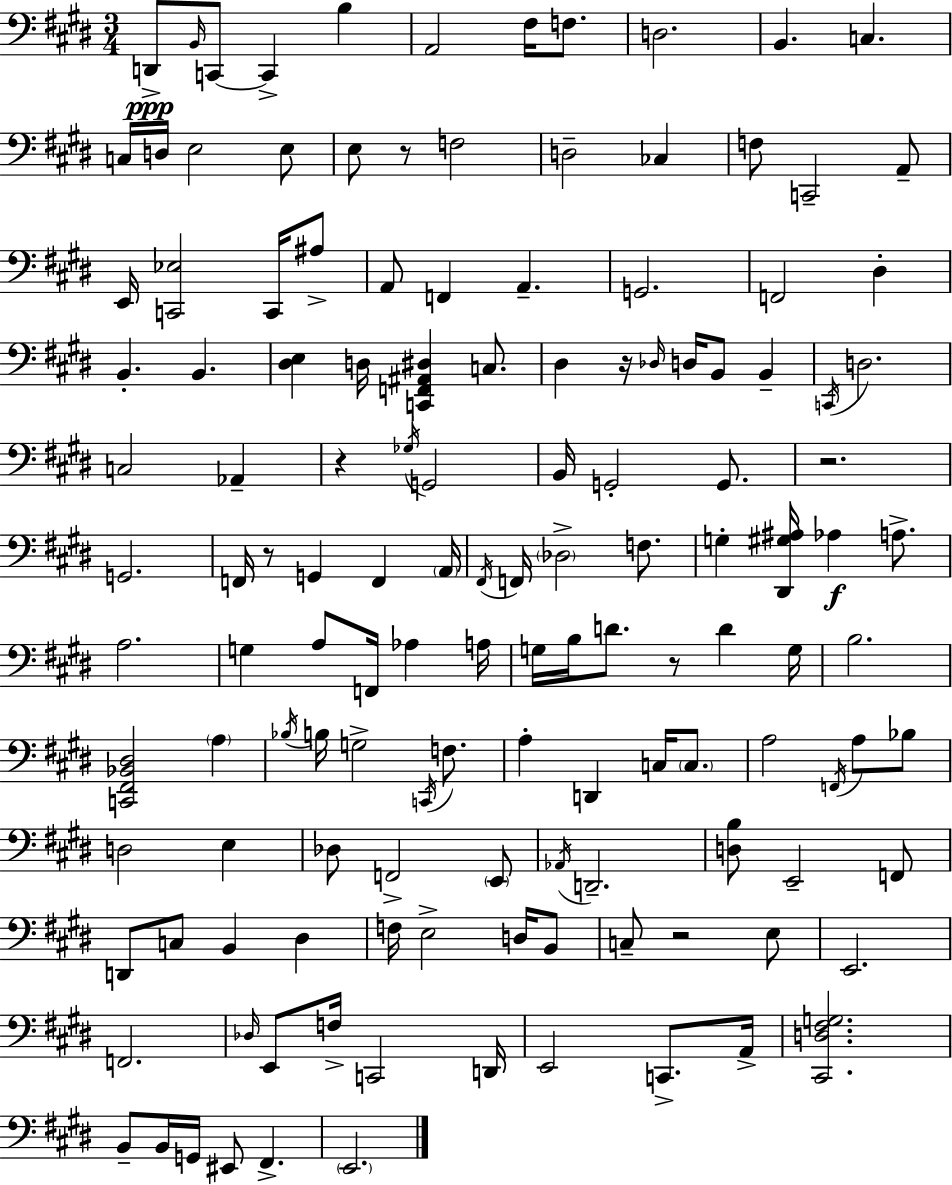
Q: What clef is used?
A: bass